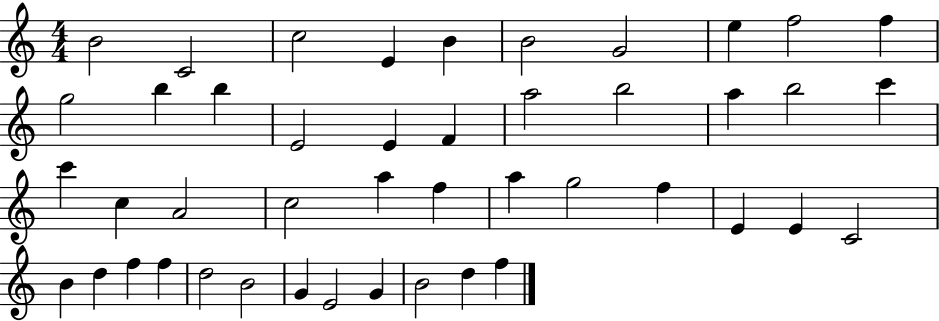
X:1
T:
M:4/4
L:1/8
K:C
B4 C4 | c4 E2 B2 | B4 G4 | e2 f4 f2 |
g4 b2 b2 | E4 E2 F2 | a4 b4 | a2 b4 c'2 |
c'2 c2 A4 | c4 a2 f2 | a2 g4 f2 | E2 E2 C4 |
B2 d2 f2 f2 | d4 B4 | G2 E4 G2 | B4 d2 f2 |]